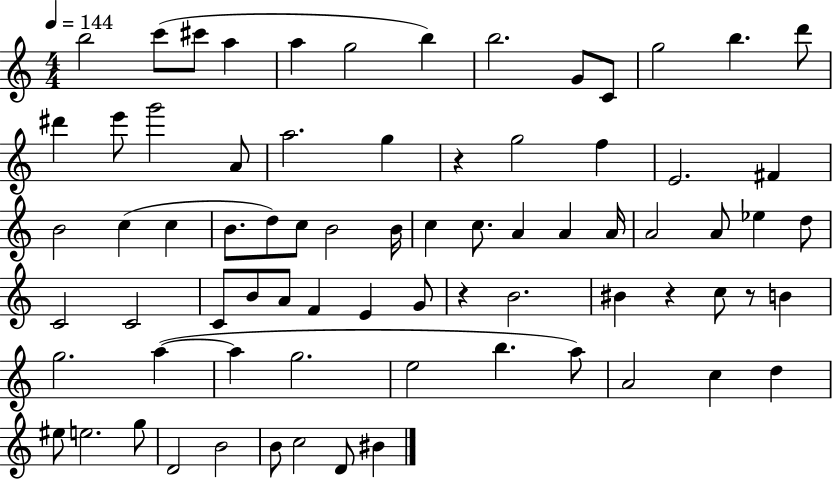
X:1
T:
M:4/4
L:1/8
Q:1/4=144
K:C
b4 (c' ^c' a2 | a2 g4 b2) | b6 G C | g4 b3 d' |
^d'2 e' g'4 A | a6 g2 | z2 g4 f2 | E6 ^F2 |
B4 (c2 c2 | B3/2 d) c B4 B/2 | c2 c3/2 A2 A2 A/2 | A4 A _e2 d |
C4 C4 | C B A F2 E2 G | z2 B6 | ^B2 z2 c z =B2 |
g6 (a2- | a2 g6 | e4 b3 a) | A4 c2 d2 |
^e =e6 g | D4 B4 | B c4 D ^B2 |]